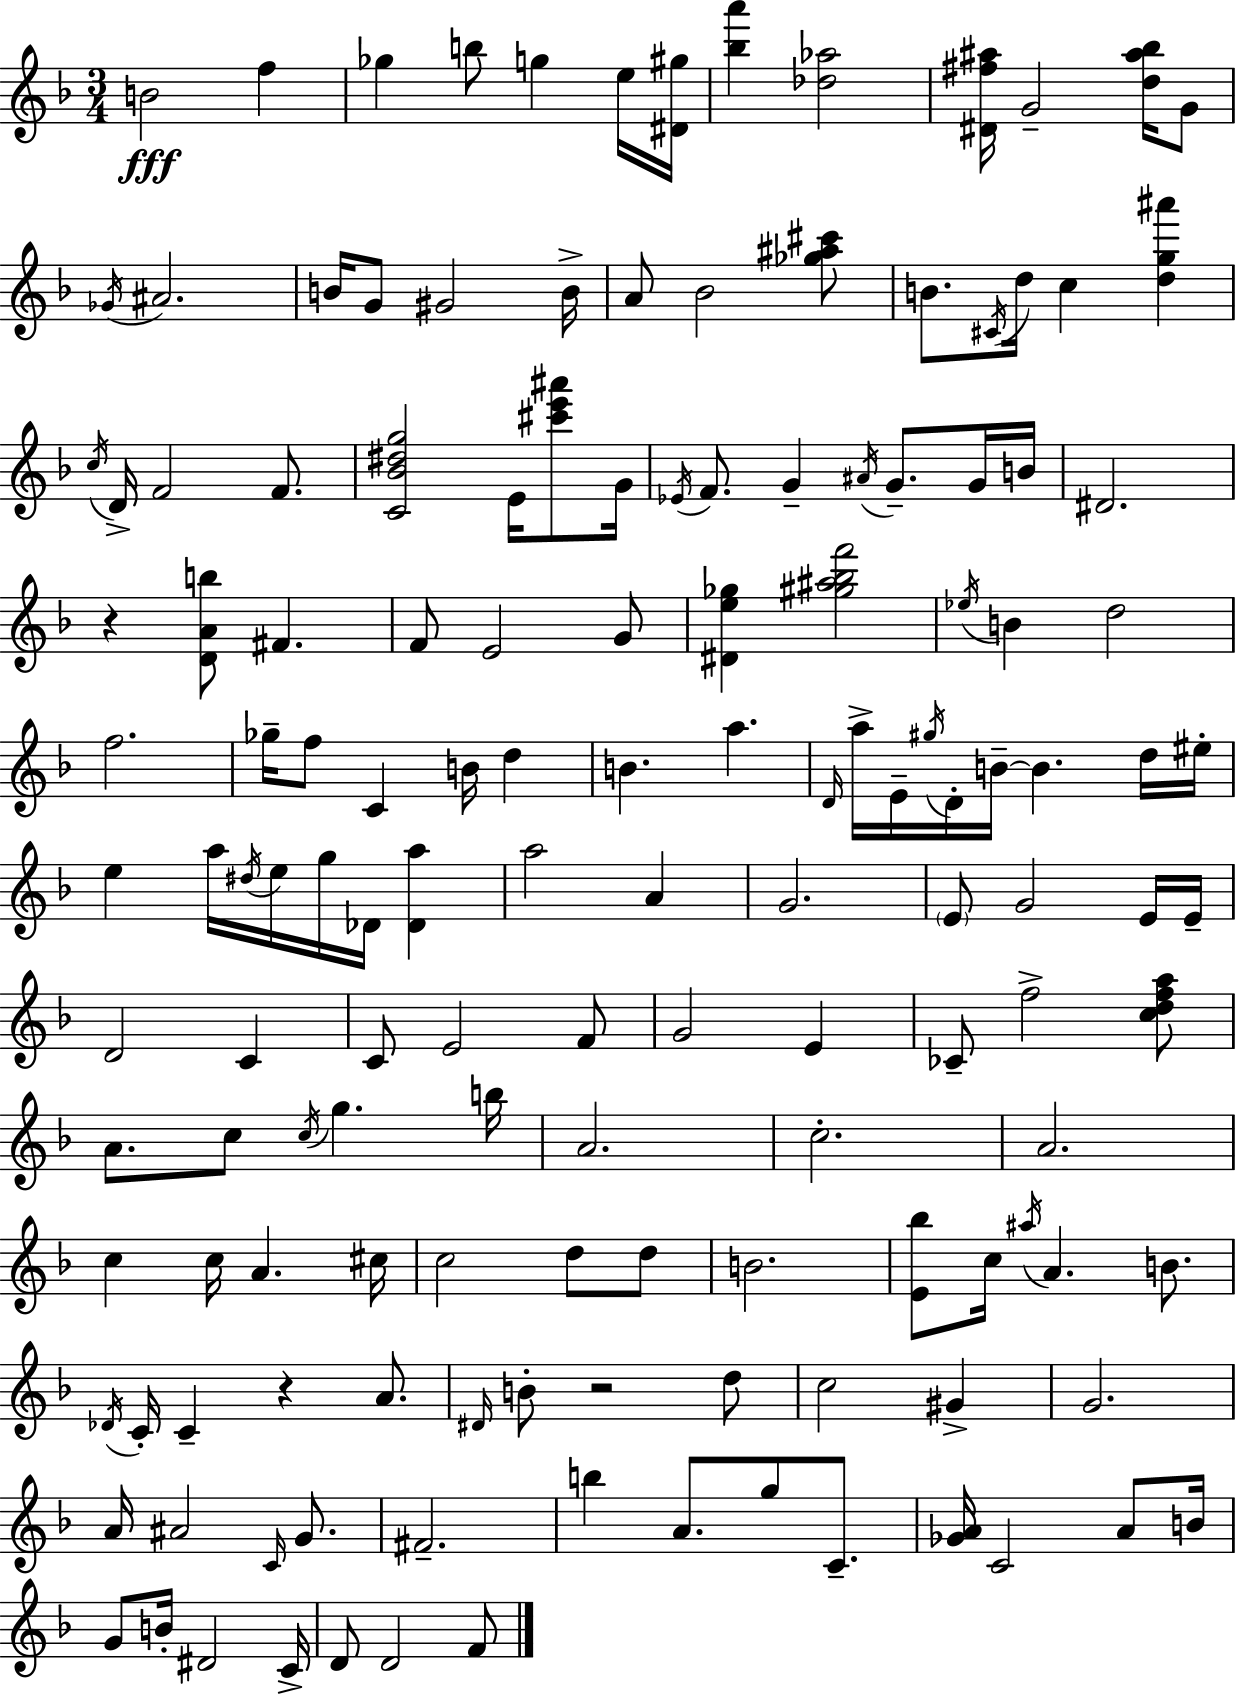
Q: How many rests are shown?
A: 3